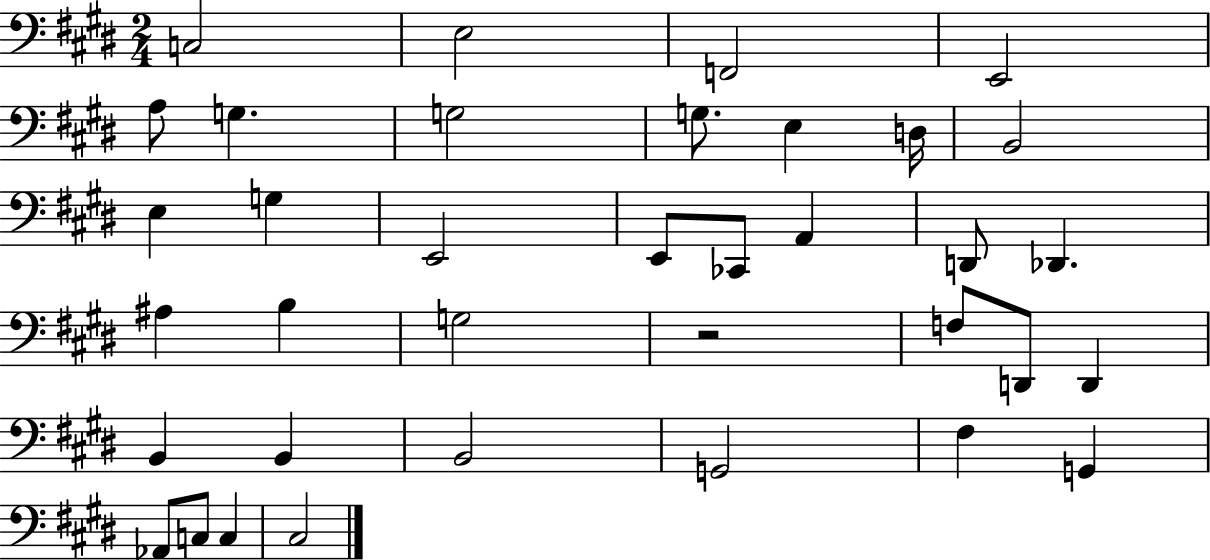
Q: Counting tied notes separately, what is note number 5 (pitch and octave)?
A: A3